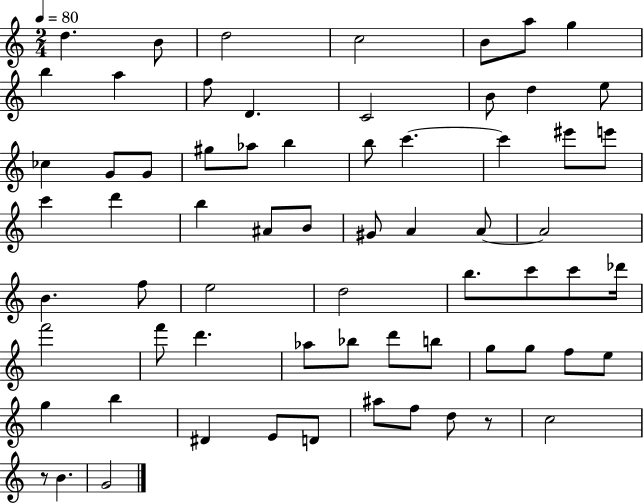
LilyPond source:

{
  \clef treble
  \numericTimeSignature
  \time 2/4
  \key c \major
  \tempo 4 = 80
  d''4. b'8 | d''2 | c''2 | b'8 a''8 g''4 | \break b''4 a''4 | f''8 d'4. | c'2 | b'8 d''4 e''8 | \break ces''4 g'8 g'8 | gis''8 aes''8 b''4 | b''8 c'''4.~ | c'''4 eis'''8 e'''8 | \break c'''4 d'''4 | b''4 ais'8 b'8 | gis'8 a'4 a'8~ | a'2 | \break b'4. f''8 | e''2 | d''2 | b''8. c'''8 c'''8 des'''16 | \break f'''2 | f'''8 d'''4. | aes''8 bes''8 d'''8 b''8 | g''8 g''8 f''8 e''8 | \break g''4 b''4 | dis'4 e'8 d'8 | ais''8 f''8 d''8 r8 | c''2 | \break r8 b'4. | g'2 | \bar "|."
}